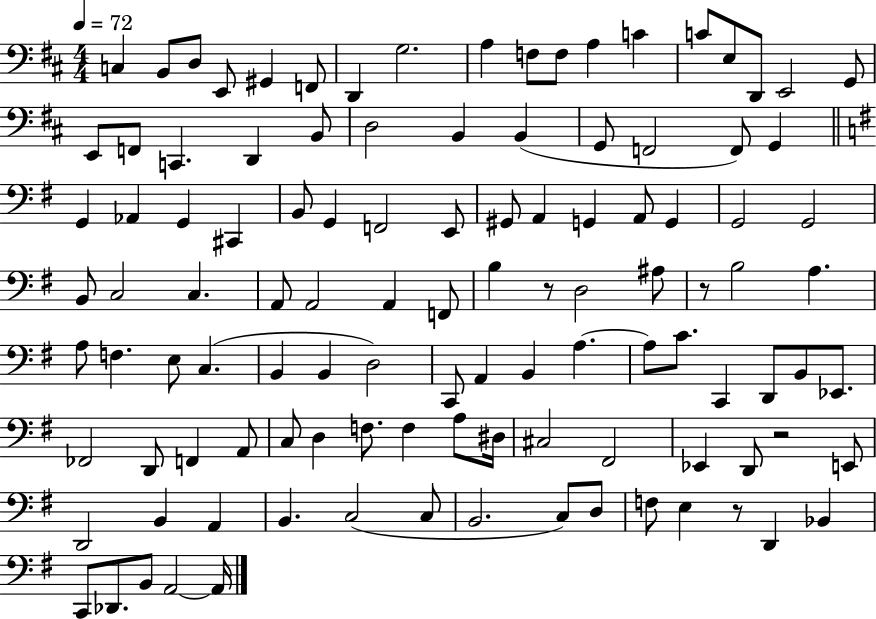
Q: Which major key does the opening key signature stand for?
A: D major